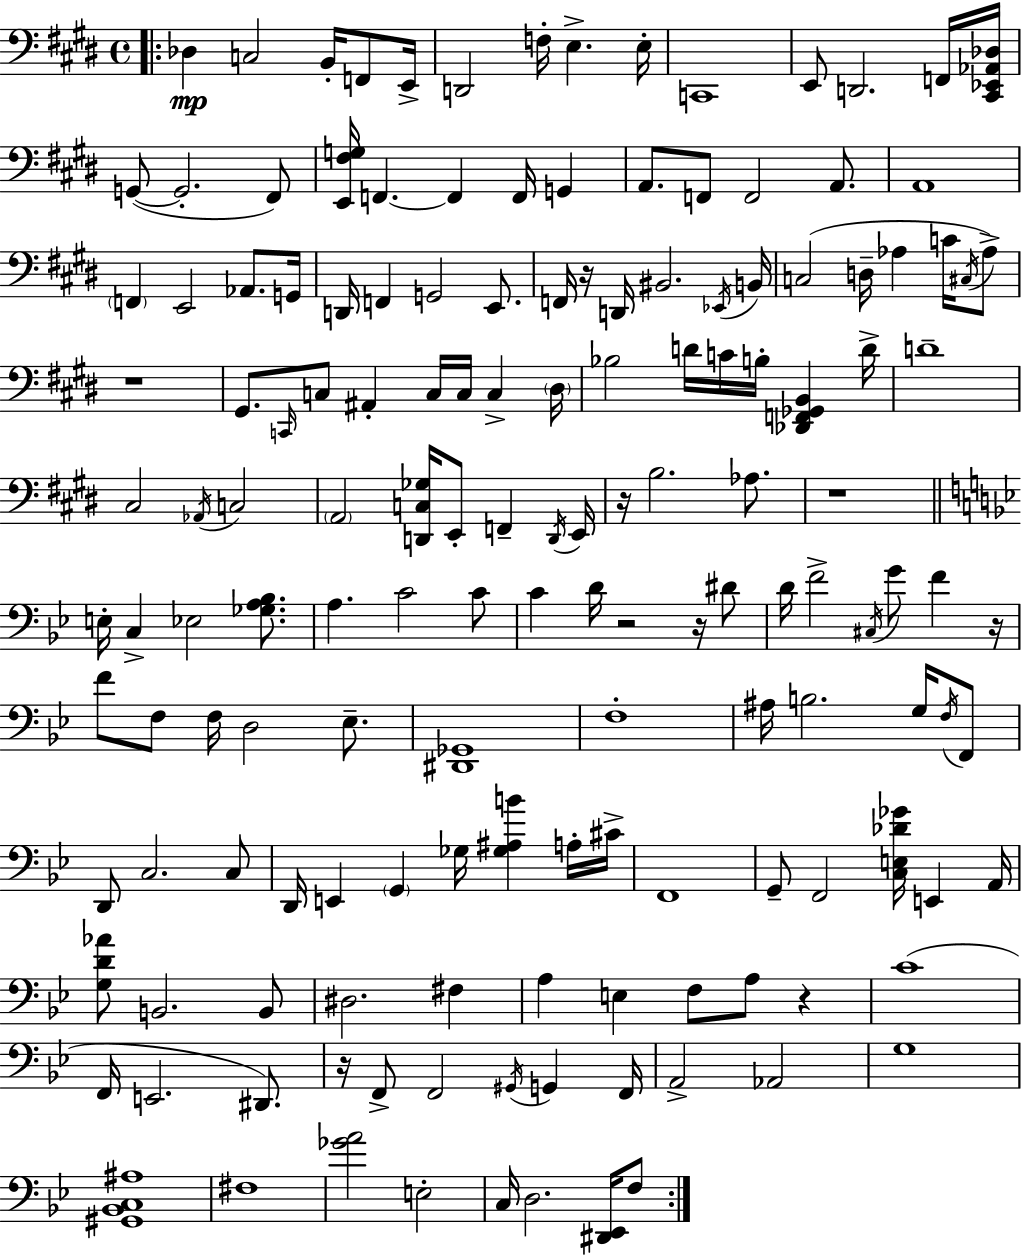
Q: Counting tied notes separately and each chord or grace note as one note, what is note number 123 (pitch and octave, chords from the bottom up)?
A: F3